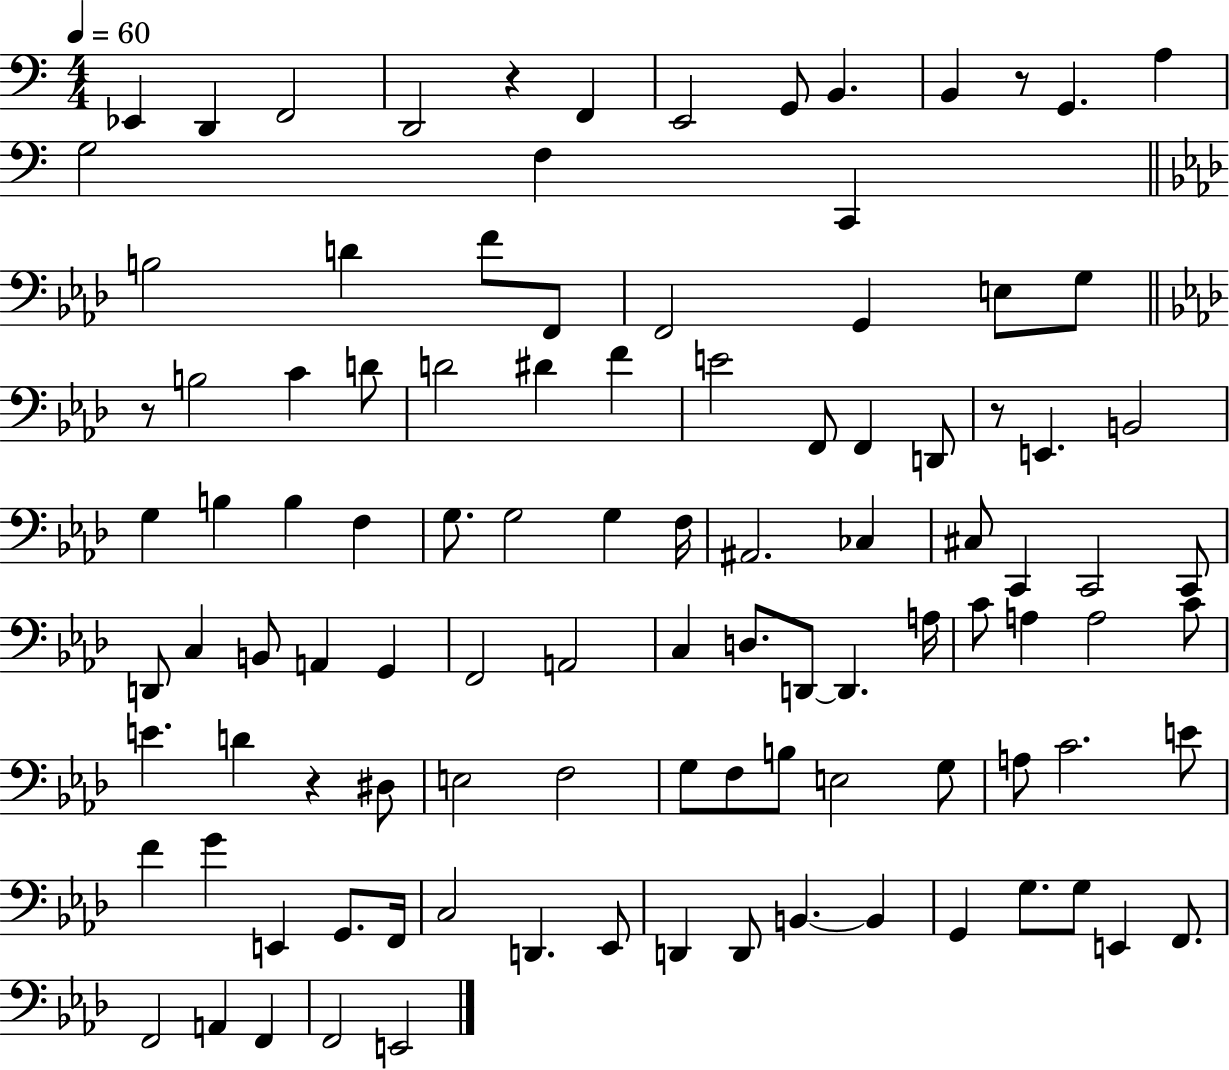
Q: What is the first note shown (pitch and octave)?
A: Eb2